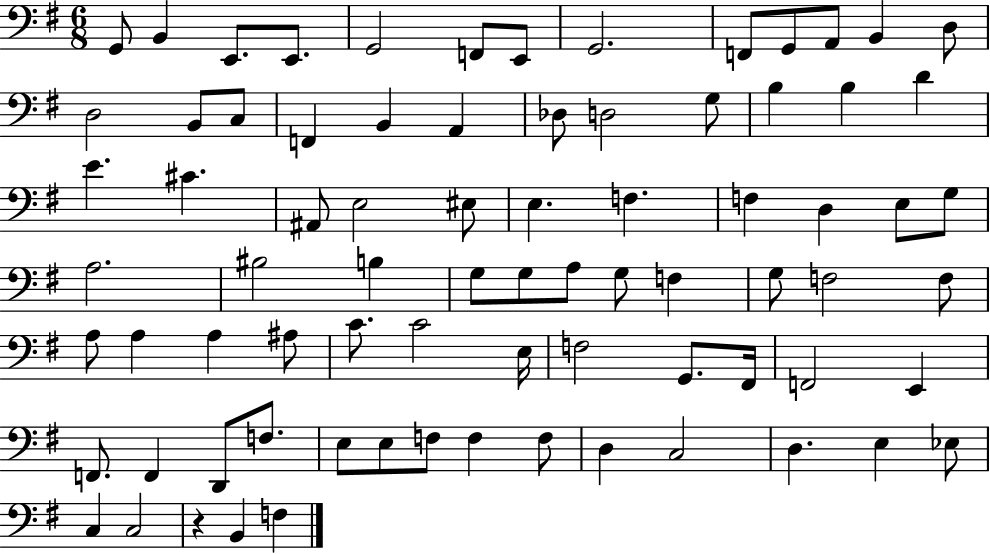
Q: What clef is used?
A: bass